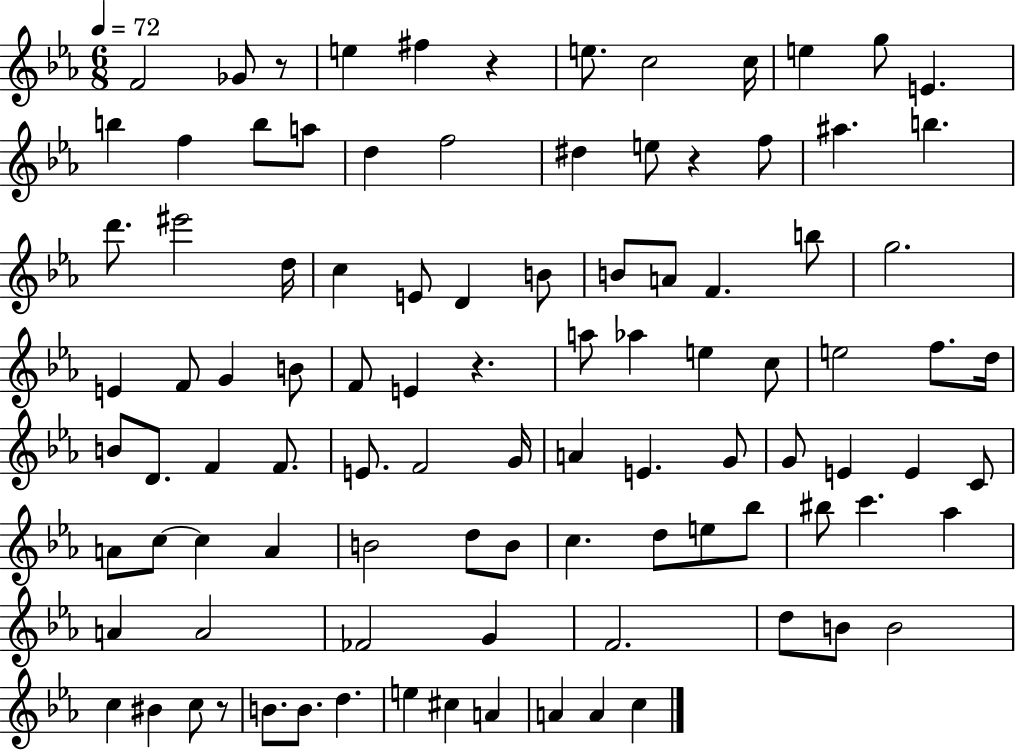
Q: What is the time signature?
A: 6/8